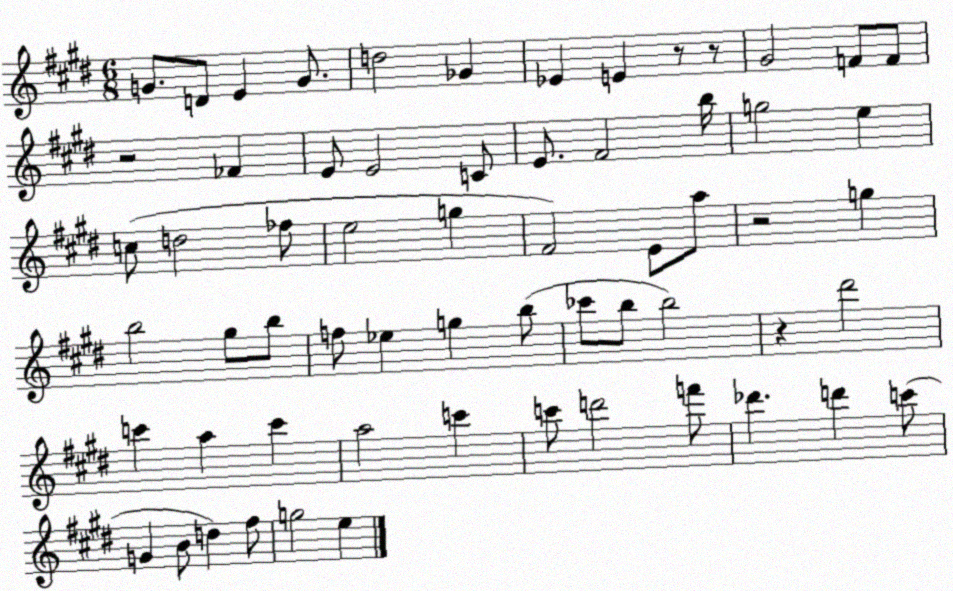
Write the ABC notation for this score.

X:1
T:
M:6/8
L:1/8
K:E
=G3/2 =D E2 =G3/2 | =d4 _G2 | _E2 =E2 z z | G4 =F =F |
z4 _F2 | E E4 =C | E3/2 F4 b/2 | =g4 e2 |
(=c =d4 _f | e4 =g2 | F4) E a | z4 =g2 |
b4 g b | =f _e2 =g2 (b | _c' b b4) | z2 d'4 |
=c'2 a2 =c'2 | a4 =c'2 | =c' =d'4 =f' | _d'3 =d'2 (=c' |
=G2 B =d2) f | =g4 e2 |]